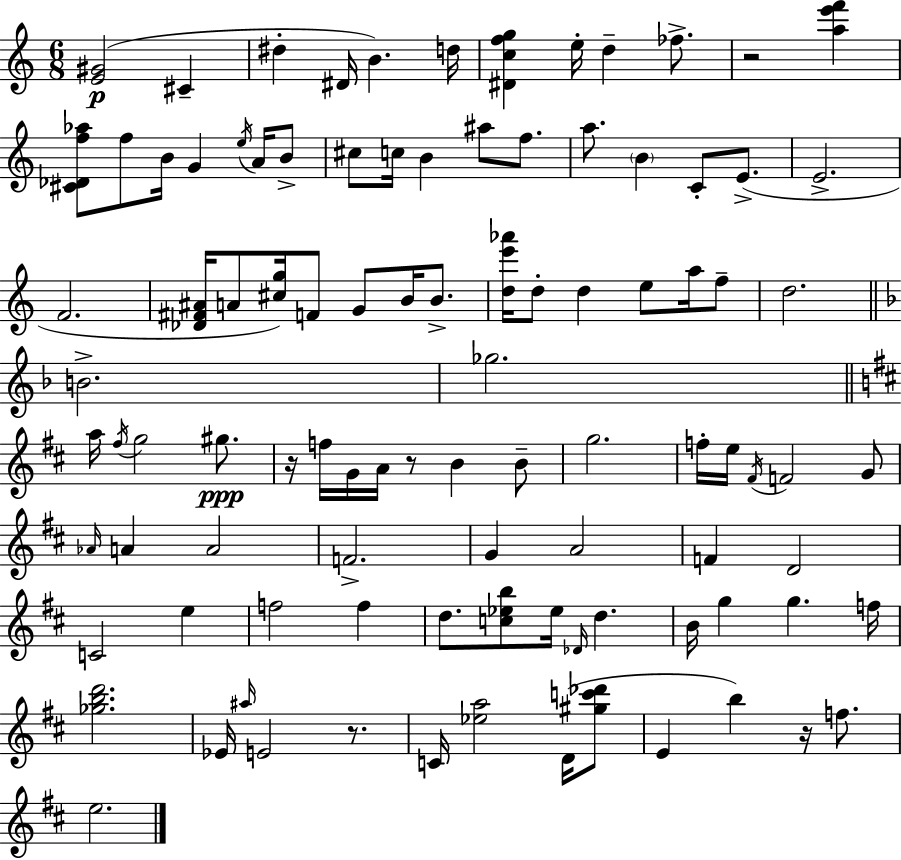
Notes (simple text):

[E4,G#4]/h C#4/q D#5/q D#4/s B4/q. D5/s [D#4,C5,F5,G5]/q E5/s D5/q Fb5/e. R/h [A5,E6,F6]/q [C#4,Db4,F5,Ab5]/e F5/e B4/s G4/q {E5/s} A4/s B4/e C#5/e C5/s B4/q A#5/e F5/e. A5/e. B4/q C4/e E4/e. E4/h. F4/h. [Db4,F#4,A#4]/s A4/e [C#5,G5]/s F4/e G4/e B4/s B4/e. [D5,E6,Ab6]/s D5/e D5/q E5/e A5/s F5/e D5/h. B4/h. Gb5/h. A5/s {F#5/s} G5/h G#5/e. R/s F5/s G4/s A4/s R/e B4/q B4/e G5/h. F5/s E5/s {F#4/s} F4/h G4/e {Ab4/s} A4/q A4/h F4/h. G4/q A4/h F4/q D4/h C4/h E5/q F5/h F5/q D5/e. [C5,Eb5,B5]/e Eb5/s {Db4/s} D5/q. B4/s G5/q G5/q. F5/s [Gb5,B5,D6]/h. Eb4/s {A#5/s} E4/h R/e. C4/s [Eb5,A5]/h D4/s [G#5,C6,Db6]/e E4/q B5/q R/s F5/e. E5/h.